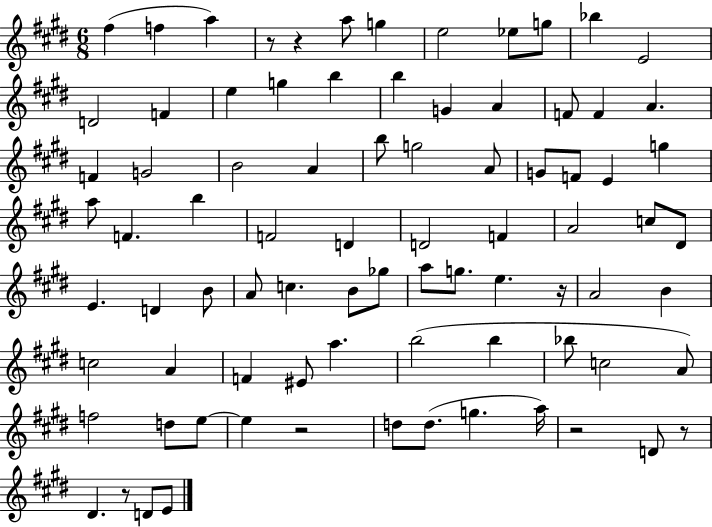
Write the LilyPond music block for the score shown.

{
  \clef treble
  \numericTimeSignature
  \time 6/8
  \key e \major
  fis''4( f''4 a''4) | r8 r4 a''8 g''4 | e''2 ees''8 g''8 | bes''4 e'2 | \break d'2 f'4 | e''4 g''4 b''4 | b''4 g'4 a'4 | f'8 f'4 a'4. | \break f'4 g'2 | b'2 a'4 | b''8 g''2 a'8 | g'8 f'8 e'4 g''4 | \break a''8 f'4. b''4 | f'2 d'4 | d'2 f'4 | a'2 c''8 dis'8 | \break e'4. d'4 b'8 | a'8 c''4. b'8 ges''8 | a''8 g''8. e''4. r16 | a'2 b'4 | \break c''2 a'4 | f'4 eis'8 a''4. | b''2( b''4 | bes''8 c''2 a'8) | \break f''2 d''8 e''8~ | e''4 r2 | d''8 d''8.( g''4. a''16) | r2 d'8 r8 | \break dis'4. r8 d'8 e'8 | \bar "|."
}